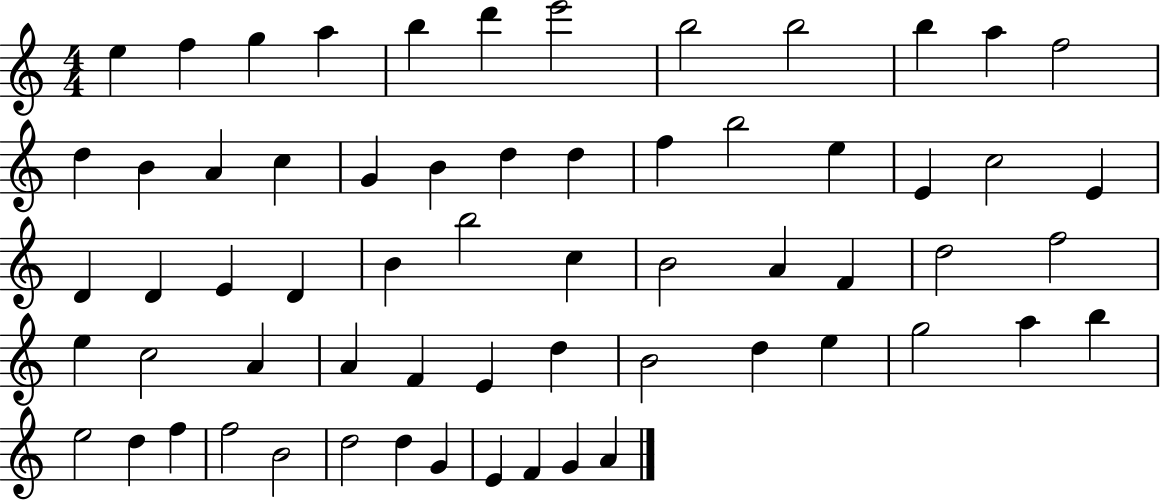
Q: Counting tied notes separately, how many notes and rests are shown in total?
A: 63